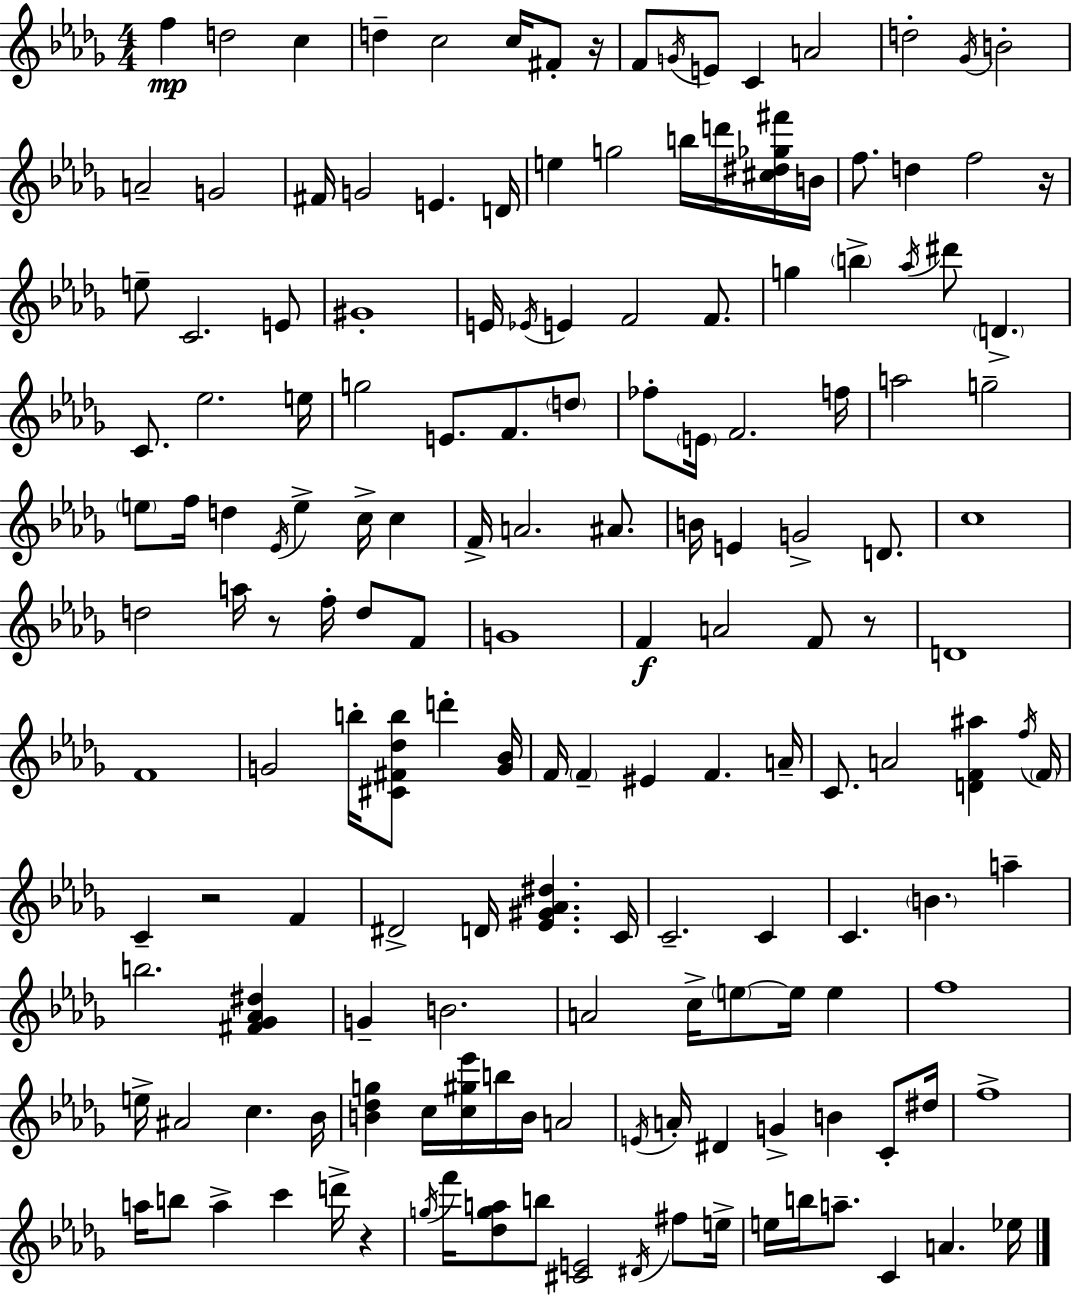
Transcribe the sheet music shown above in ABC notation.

X:1
T:
M:4/4
L:1/8
K:Bbm
!mp!f2 =d4 c2 | !tenuto!=d2 c4 c/2 .^F z/2 | F {/=G/2} =E C2 =A4 | .=d4 {/G/2} .=B4 |
!tenuto!=A4 =G4 | ^F/2 =G4 =E3 =D/2 | =e2 =g4 =b/2 =d'/2 [^c^d_g^f']/2 =B/2 | f3/2 =d2 f4 z/2 |
!tenuto!=e C6 =E | .^G8 | =E/2 {/_E/2} =E2 F4 F3/2 | =g2 !accent!=b2 {/a/2} ^d' !accent!=D3 |
C3/2 e6 =e/2 | =g4 =E3/2 F3/2 =d | ._f =E/2 =F6 =f/2 | =a4 !tenuto!=g4 |
=e f/2 =d2 {/_E/2} !accent!=e2 !accent!c/2 c2 | !accent!F/2 =A6 ^A3/2 | =B/2 =E2 !accent!=G4 =D3/2 | c8 |
=d4 =a/2 z .f/2 =d F | =G8 | !f!F2 =A4 F z | =D8 |
F8 | =G4 .=b/2 [^C^Fd=b] .=d'2 [=G_B]/2 | F/2 !tenuto!F2 ^E2 F3 !tenuto!=A/2 | C3/2 =A4 [=DF^a]2 {/f/2} F/2 |
!tenuto!C2 z4 F2 | !accent!^D4 =D/2 [E^GA^d]3 C/2 | !tenuto!C6 C2 | C3 =B3 !tenuto!=a2 |
=b6 [^FGA^d]2 | !tenuto!=G2 =B6 | =A4 !accent!c/2 =e- =e/2 =e2 | f8 |
!accent!=e/2 ^A4 c3 B/2 | [=Bd=g]2 c/2 [c^ge']/2 =b/2 =B/2 =A4 | {/=E/2} .=A/2 ^D2 !accent!=G2 =B2 .C ^d/2 | !accent!f8 |
=a/2 =b !accent!=a2 c'2 !accent!=d'/2 z2 | {/=g/2} f'/2 [d=g=a] =b [^C=E]4 {/^D/2} ^f !accent!=e/2 | =e/2 =b/2 !tenuto!=a3/2 C2 =A3 _e/2 |]